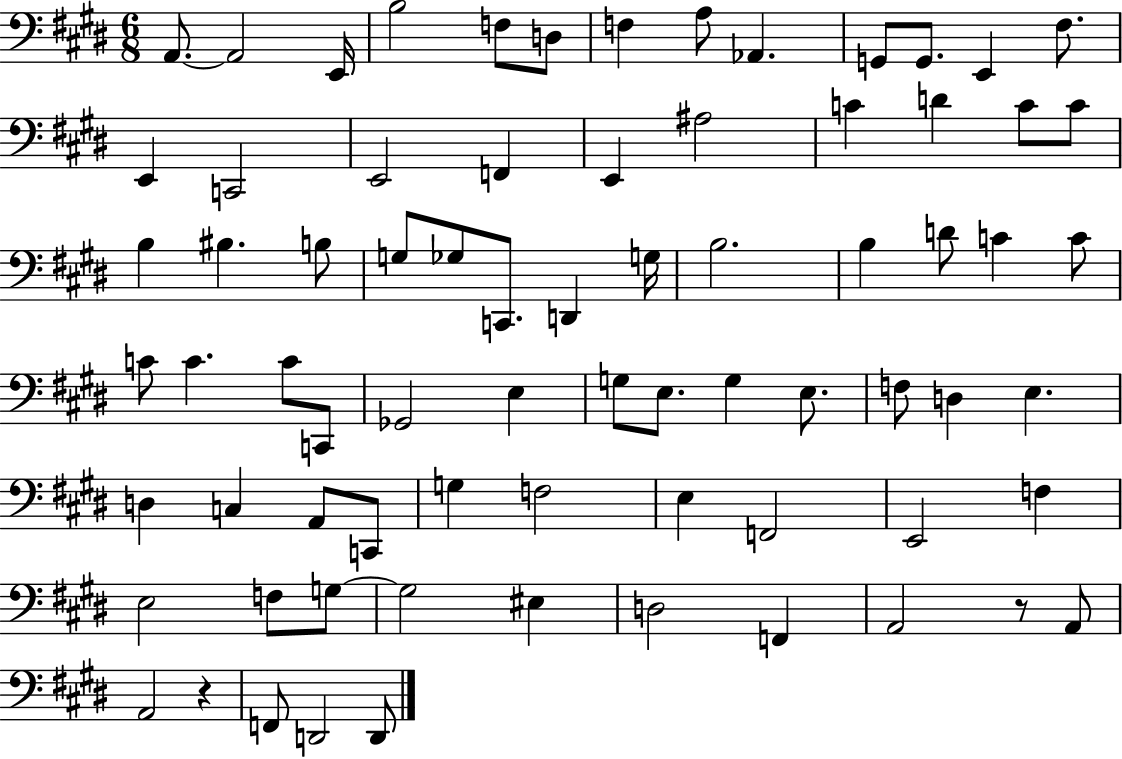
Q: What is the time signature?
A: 6/8